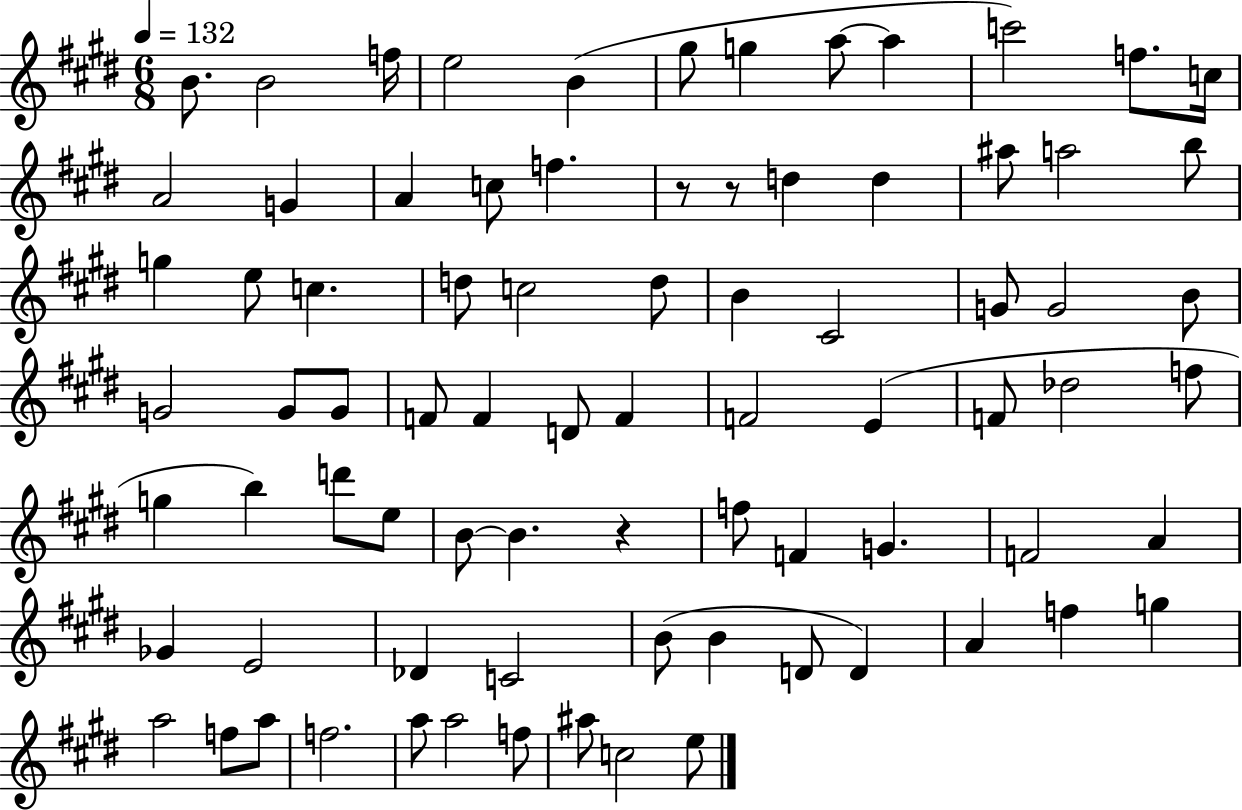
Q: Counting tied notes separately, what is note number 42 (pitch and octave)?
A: E4